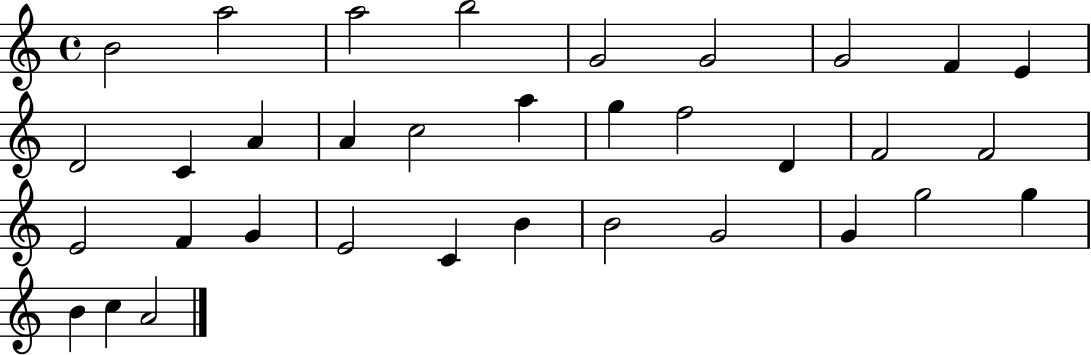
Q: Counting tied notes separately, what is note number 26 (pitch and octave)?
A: B4